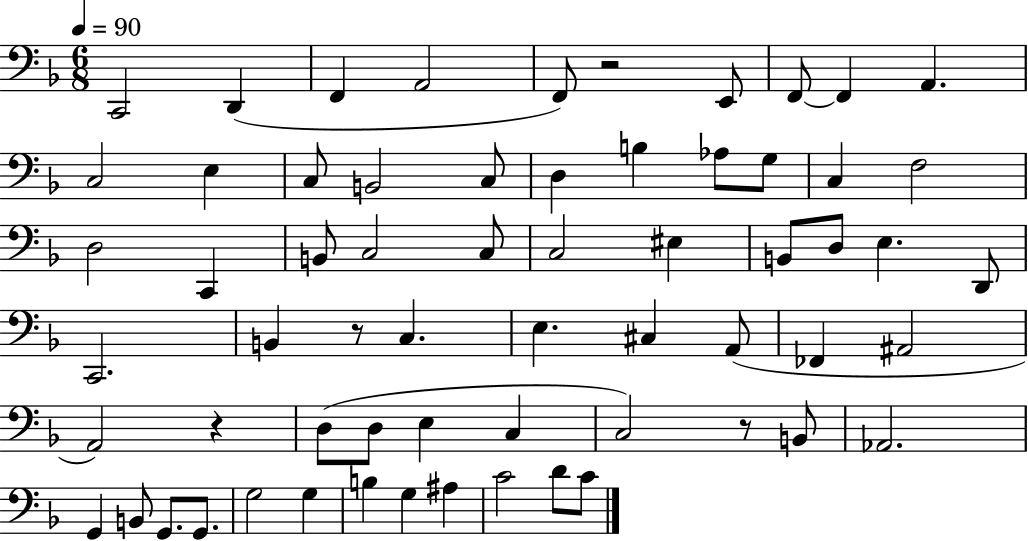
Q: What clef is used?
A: bass